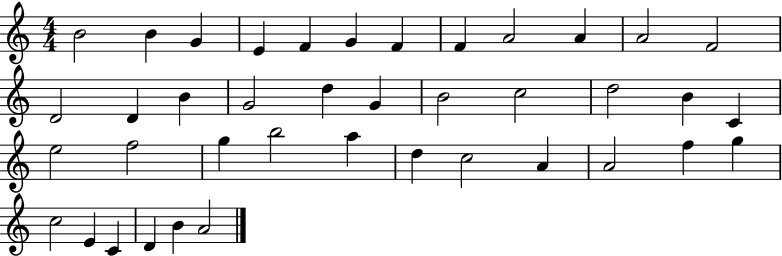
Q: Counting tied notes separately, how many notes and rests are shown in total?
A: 40